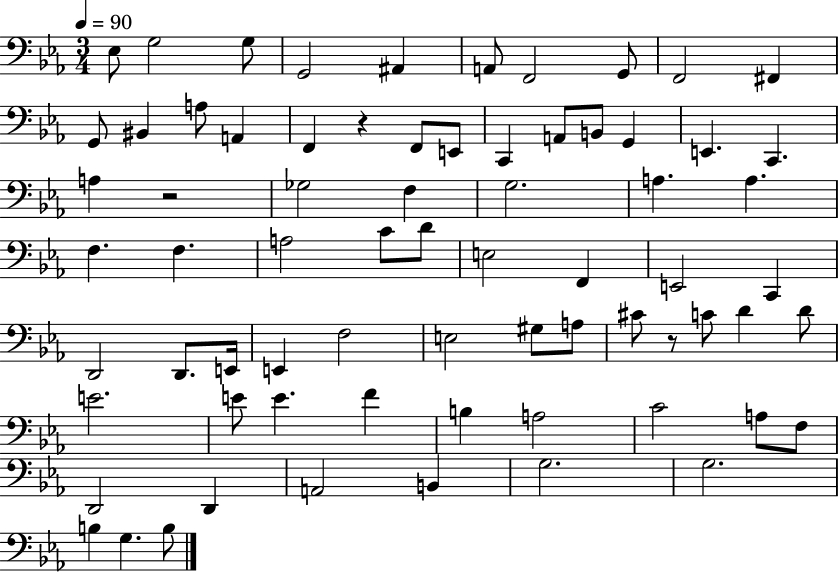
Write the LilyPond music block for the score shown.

{
  \clef bass
  \numericTimeSignature
  \time 3/4
  \key ees \major
  \tempo 4 = 90
  ees8 g2 g8 | g,2 ais,4 | a,8 f,2 g,8 | f,2 fis,4 | \break g,8 bis,4 a8 a,4 | f,4 r4 f,8 e,8 | c,4 a,8 b,8 g,4 | e,4. c,4. | \break a4 r2 | ges2 f4 | g2. | a4. a4. | \break f4. f4. | a2 c'8 d'8 | e2 f,4 | e,2 c,4 | \break d,2 d,8. e,16 | e,4 f2 | e2 gis8 a8 | cis'8 r8 c'8 d'4 d'8 | \break e'2. | e'8 e'4. f'4 | b4 a2 | c'2 a8 f8 | \break d,2 d,4 | a,2 b,4 | g2. | g2. | \break b4 g4. b8 | \bar "|."
}